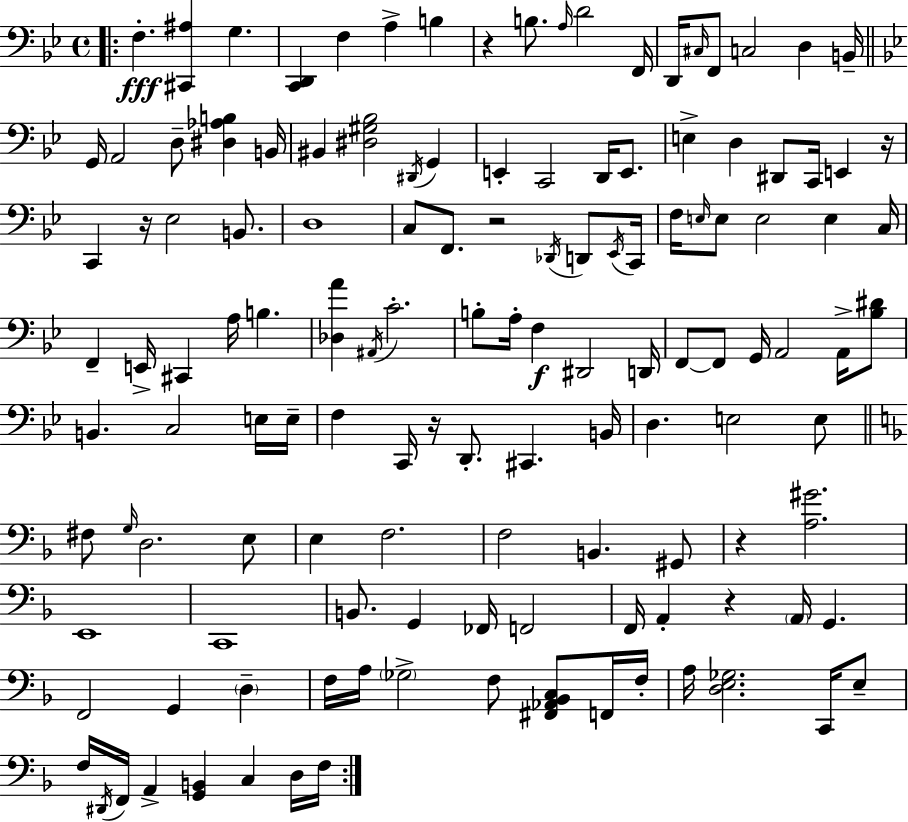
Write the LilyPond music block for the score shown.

{
  \clef bass
  \time 4/4
  \defaultTimeSignature
  \key g \minor
  \repeat volta 2 { \bar ".|:" f4.-.\fff <cis, ais>4 g4. | <c, d,>4 f4 a4-> b4 | r4 b8. \grace { a16 } d'2 f,16 | d,16 \grace { cis16 } f,8 c2 d4 b,16-- | \break \bar "||" \break \key g \minor g,16 a,2 d8-- <dis aes b>4 b,16 | bis,4 <dis gis bes>2 \acciaccatura { dis,16 } g,4 | e,4-. c,2 d,16 e,8. | e4-> d4 dis,8 c,16 e,4 r16 | \break c,4 r16 ees2 b,8. | d1 | c8 f,8. r2 \acciaccatura { des,16 } d,8 \acciaccatura { ees,16 } c,16 | f16 \grace { e16 } e8 e2 e4 c16 | \break f,4-- e,16-> cis,4 a16 b4. | <des a'>4 \acciaccatura { ais,16 } c'2.-. | b8-. a16-. f4\f dis,2 d,16 | f,8~ f,8 g,16 a,2 a,16-> <bes dis'>8 | \break b,4. c2 e16 e16-- | f4 c,16 r16 d,8.-. cis,4. b,16 | d4. e2 e8 | \bar "||" \break \key f \major fis8 \grace { g16 } d2. e8 | e4 f2. | f2 b,4. gis,8 | r4 <a gis'>2. | \break e,1 | c,1 | b,8. g,4 fes,16 f,2 | f,16 a,4-. r4 \parenthesize a,16 g,4. | \break f,2 g,4 \parenthesize d4-- | f16 a16 \parenthesize ges2-> f8 <fis, aes, bes, c>8 f,16 f16-. | a16 <d e ges>2. c,16 e8-- | f16 \acciaccatura { dis,16 } f,16 a,4-> <g, b,>4 c4 d16 f16 | \break }
}